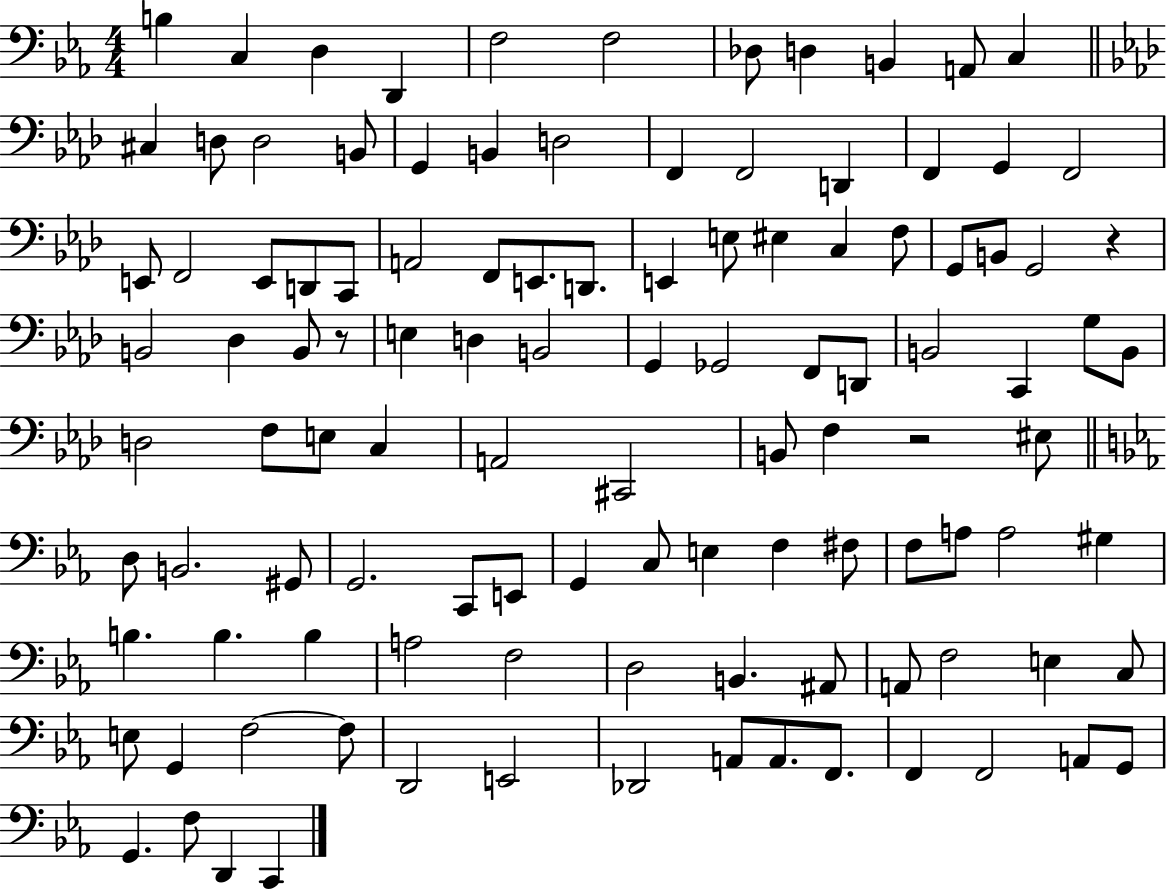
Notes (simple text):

B3/q C3/q D3/q D2/q F3/h F3/h Db3/e D3/q B2/q A2/e C3/q C#3/q D3/e D3/h B2/e G2/q B2/q D3/h F2/q F2/h D2/q F2/q G2/q F2/h E2/e F2/h E2/e D2/e C2/e A2/h F2/e E2/e. D2/e. E2/q E3/e E#3/q C3/q F3/e G2/e B2/e G2/h R/q B2/h Db3/q B2/e R/e E3/q D3/q B2/h G2/q Gb2/h F2/e D2/e B2/h C2/q G3/e B2/e D3/h F3/e E3/e C3/q A2/h C#2/h B2/e F3/q R/h E#3/e D3/e B2/h. G#2/e G2/h. C2/e E2/e G2/q C3/e E3/q F3/q F#3/e F3/e A3/e A3/h G#3/q B3/q. B3/q. B3/q A3/h F3/h D3/h B2/q. A#2/e A2/e F3/h E3/q C3/e E3/e G2/q F3/h F3/e D2/h E2/h Db2/h A2/e A2/e. F2/e. F2/q F2/h A2/e G2/e G2/q. F3/e D2/q C2/q